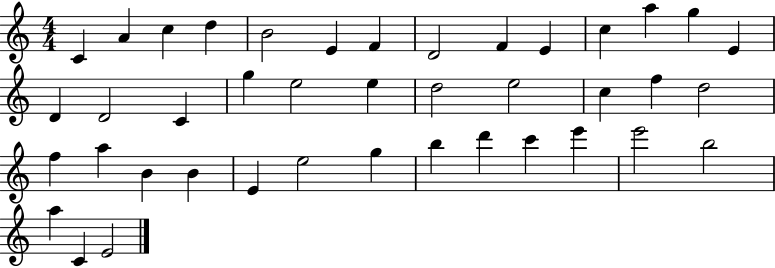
C4/q A4/q C5/q D5/q B4/h E4/q F4/q D4/h F4/q E4/q C5/q A5/q G5/q E4/q D4/q D4/h C4/q G5/q E5/h E5/q D5/h E5/h C5/q F5/q D5/h F5/q A5/q B4/q B4/q E4/q E5/h G5/q B5/q D6/q C6/q E6/q E6/h B5/h A5/q C4/q E4/h